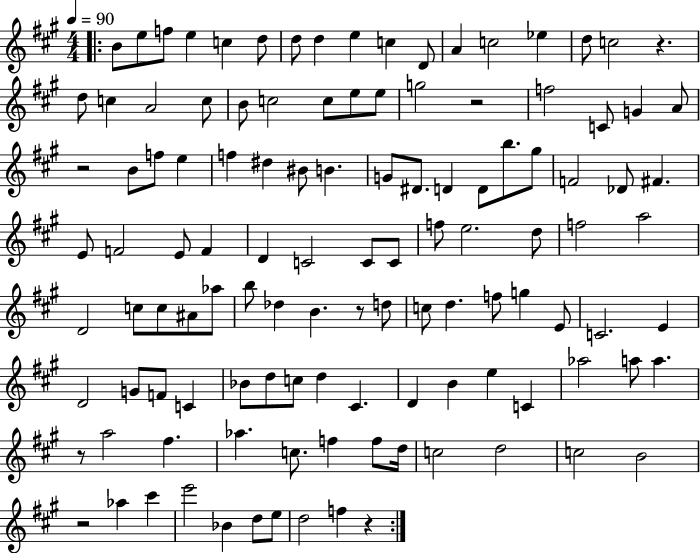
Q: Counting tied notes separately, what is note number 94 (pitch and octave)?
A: Ab5